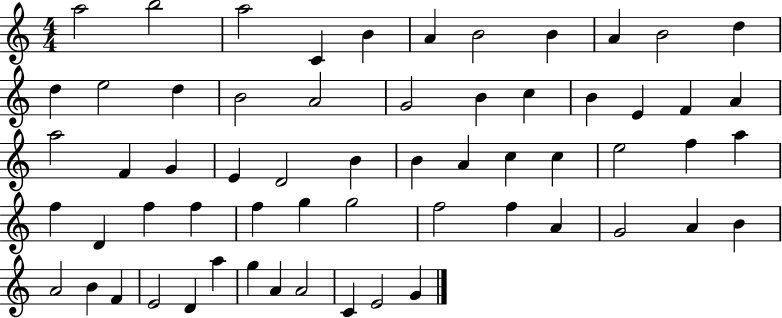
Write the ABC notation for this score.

X:1
T:
M:4/4
L:1/8
K:C
a4 b4 | a4 C2 B2 | A2 B4 B2 | A2 B4 d2 |
d2 e4 d2 | B4 A4 | G4 B2 c2 | B2 E2 F2 A2 |
a4 F2 G2 | E2 D4 B2 | B2 A2 c2 c2 | e4 f2 a2 |
f2 D2 f2 f2 | f2 g2 g4 | f4 f2 A2 | G4 A2 B2 |
A4 B2 F2 | E4 D2 a2 | g2 A2 A4 | C2 E4 G2 |]